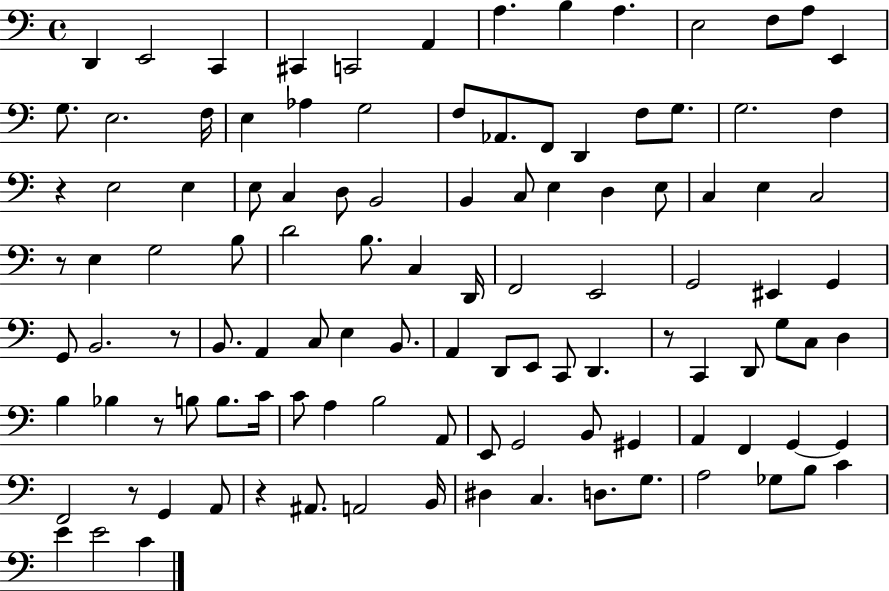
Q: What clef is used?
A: bass